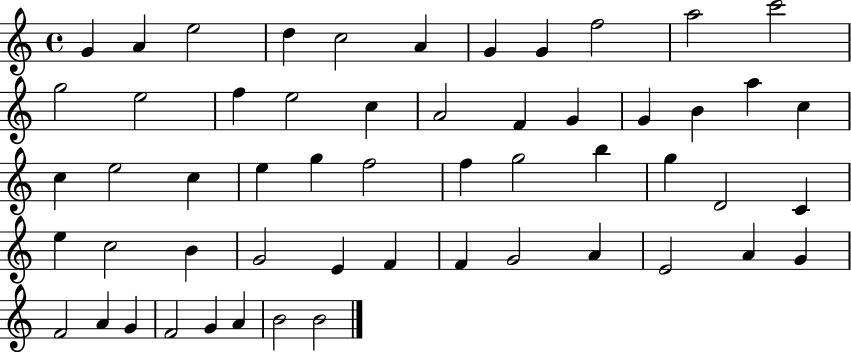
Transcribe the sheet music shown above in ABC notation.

X:1
T:
M:C
L:1/8
K:C
G2 A2 e4 | d2 c4 A2 | G2 G2 f4 | a4 c'4 |
g4 e4 | f2 e4 c2 | A4 F2 G2 | G2 B2 a2 c2 |
c2 e4 c2 | e2 g2 f4 | f2 g4 b2 | g2 D4 C2 |
e2 c4 B2 | G4 E2 F2 | F2 G4 A2 | E4 A2 G2 |
F4 A2 G2 | F4 G2 A2 | B4 B4 |]